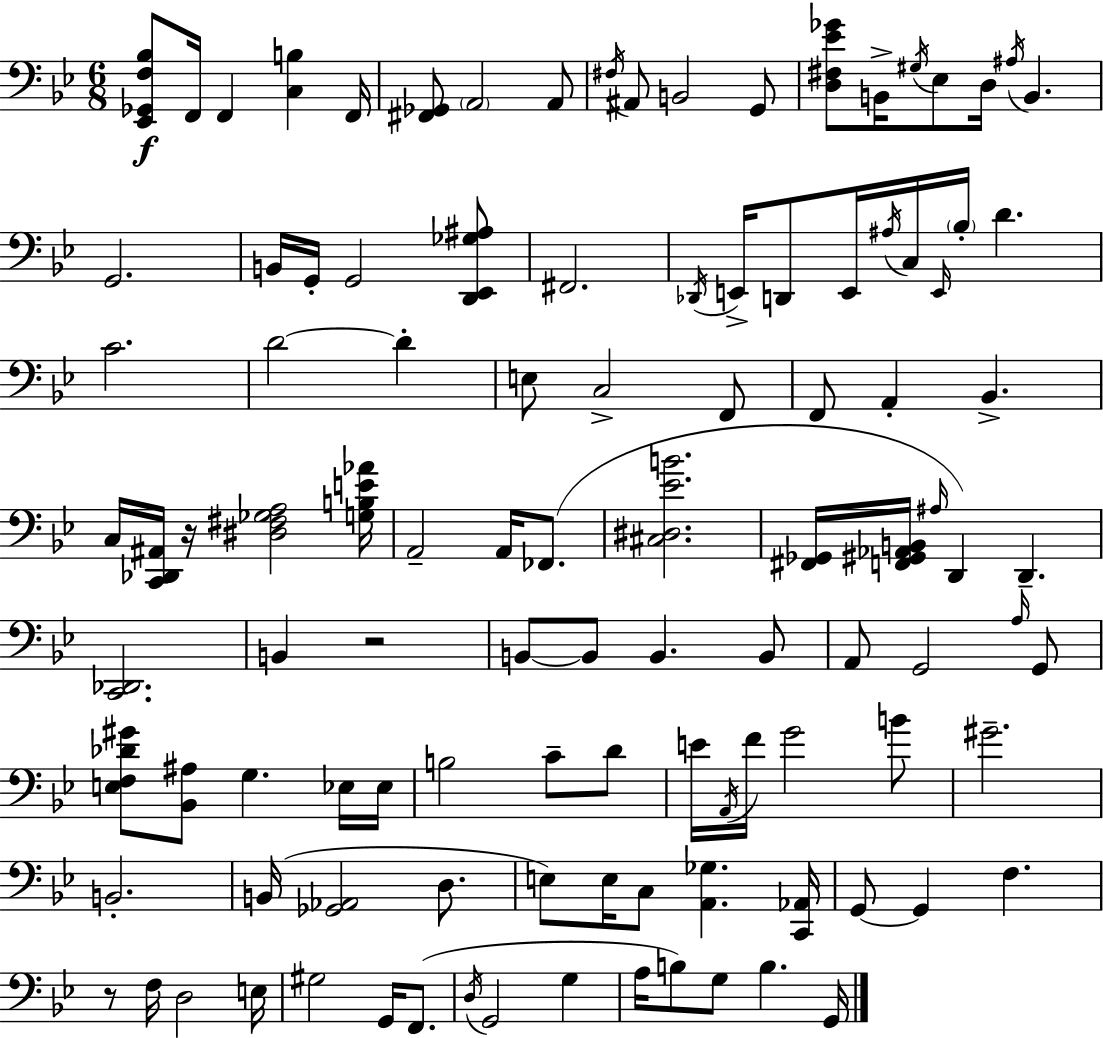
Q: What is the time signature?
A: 6/8